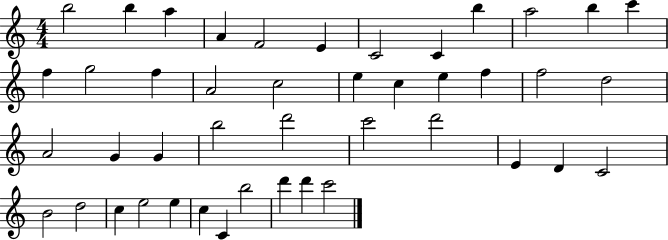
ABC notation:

X:1
T:
M:4/4
L:1/8
K:C
b4 b2 a2 | A2 F4 E2 | C4 C2 b2 | a4 b2 c'2 |
f2 g4 f2 | A4 c4 | e2 c2 e2 f2 | f4 d4 |
A4 G2 G2 | b4 d'4 | c'4 d'4 | E2 D2 C4 |
B4 d4 | c2 e4 e2 | c2 C2 b4 | d'2 d'2 c'4 |]